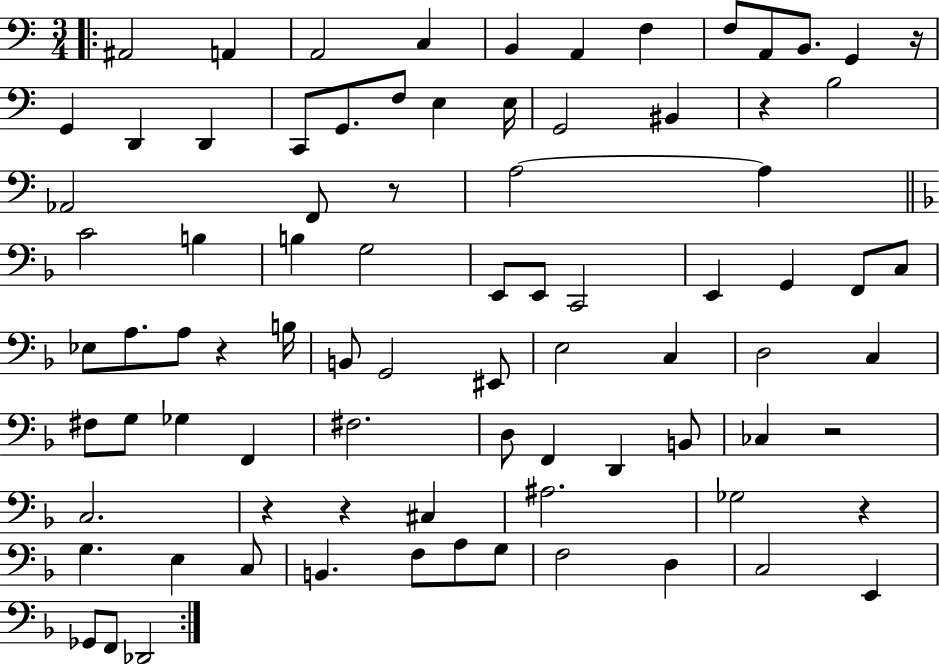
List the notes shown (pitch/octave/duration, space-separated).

A#2/h A2/q A2/h C3/q B2/q A2/q F3/q F3/e A2/e B2/e. G2/q R/s G2/q D2/q D2/q C2/e G2/e. F3/e E3/q E3/s G2/h B#2/q R/q B3/h Ab2/h F2/e R/e A3/h A3/q C4/h B3/q B3/q G3/h E2/e E2/e C2/h E2/q G2/q F2/e C3/e Eb3/e A3/e. A3/e R/q B3/s B2/e G2/h E#2/e E3/h C3/q D3/h C3/q F#3/e G3/e Gb3/q F2/q F#3/h. D3/e F2/q D2/q B2/e Cb3/q R/h C3/h. R/q R/q C#3/q A#3/h. Gb3/h R/q G3/q. E3/q C3/e B2/q. F3/e A3/e G3/e F3/h D3/q C3/h E2/q Gb2/e F2/e Db2/h